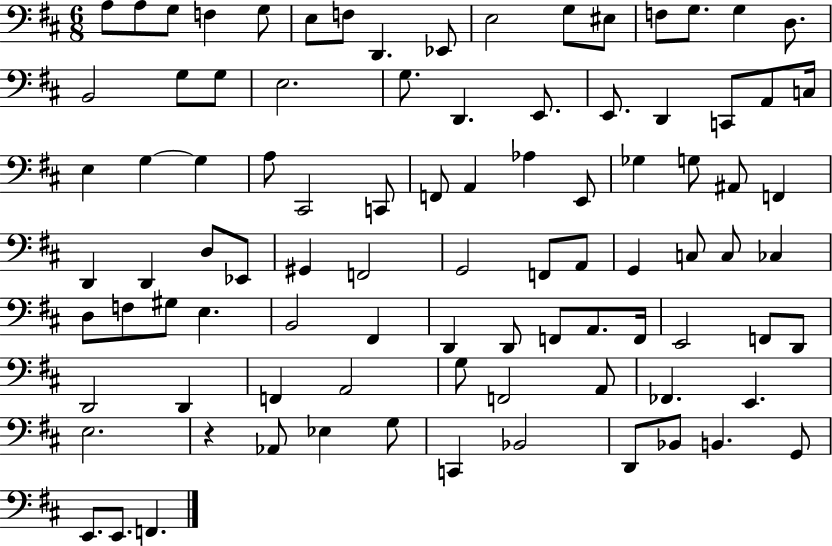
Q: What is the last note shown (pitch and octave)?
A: F2